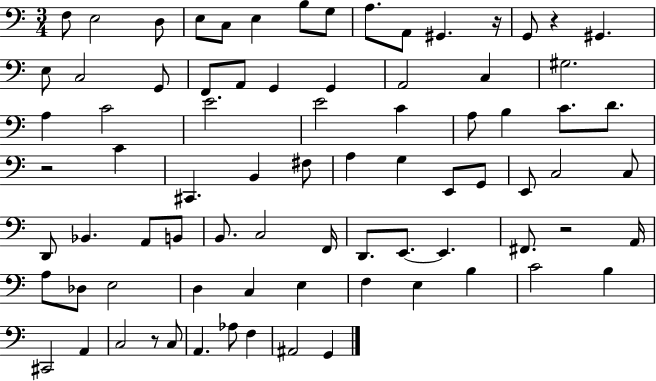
X:1
T:
M:3/4
L:1/8
K:C clef=bass
F, E,4 D, | E, C, E,2 B, G, | A,3/2 A,, ^G,,3 z/2 | G,, z2 ^G,,3 |
E, C,4 G,, | F,, A,, G,,2 G,,2 | A,,4 C,2 | ^G,6 |
A,2 C4 | E6 | E4 C2 | A, B,2 C3/2 D3/2 |
z4 C2 | ^C,,3 B,,2 ^F, | A,2 G,2 E,, G,, | E,, C,4 C, |
D,, _B,,3 A,, =B,, | B,,3/2 C,4 F,,/2 | D,,3/2 E,,3/2- E,,3 | ^F,,3/2 z4 A,,/2 |
A, _D, E,4 | D,2 C,2 E,2 | F,2 E,2 B,2 | C4 B,2 |
^C,,4 A,,2 | C,4 z C, | A,,3 _A, F,2 | ^A,,4 G,,2 |]